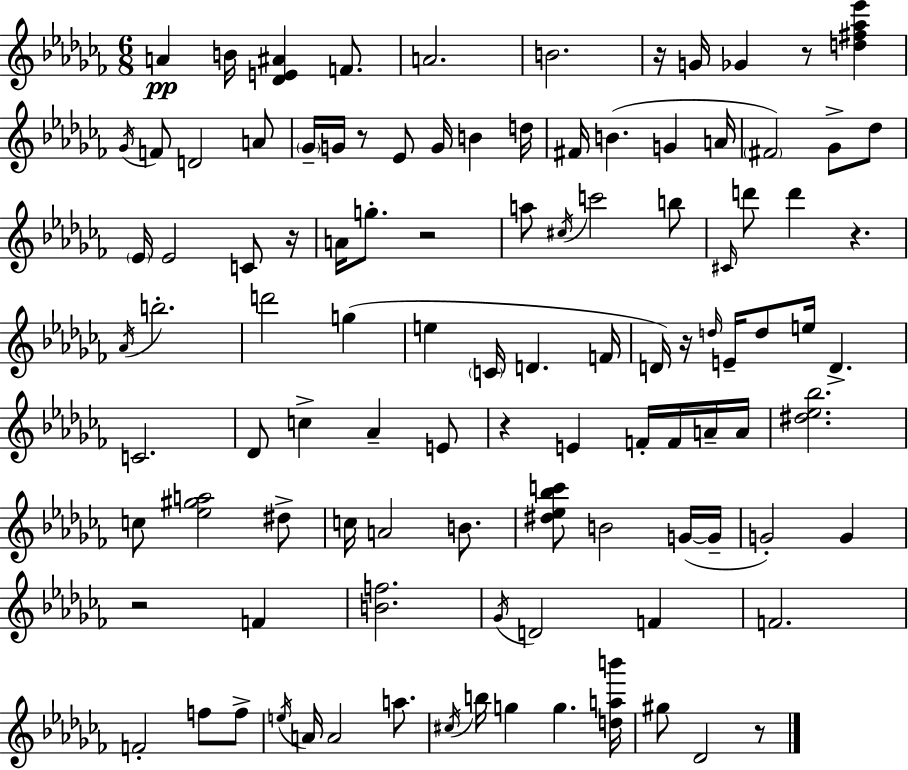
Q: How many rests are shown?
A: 10